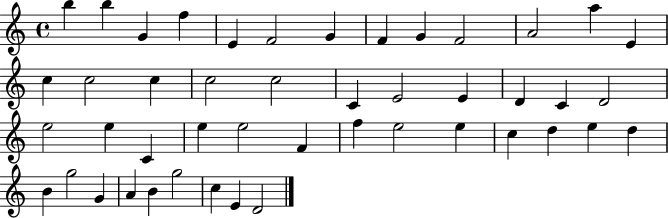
{
  \clef treble
  \time 4/4
  \defaultTimeSignature
  \key c \major
  b''4 b''4 g'4 f''4 | e'4 f'2 g'4 | f'4 g'4 f'2 | a'2 a''4 e'4 | \break c''4 c''2 c''4 | c''2 c''2 | c'4 e'2 e'4 | d'4 c'4 d'2 | \break e''2 e''4 c'4 | e''4 e''2 f'4 | f''4 e''2 e''4 | c''4 d''4 e''4 d''4 | \break b'4 g''2 g'4 | a'4 b'4 g''2 | c''4 e'4 d'2 | \bar "|."
}